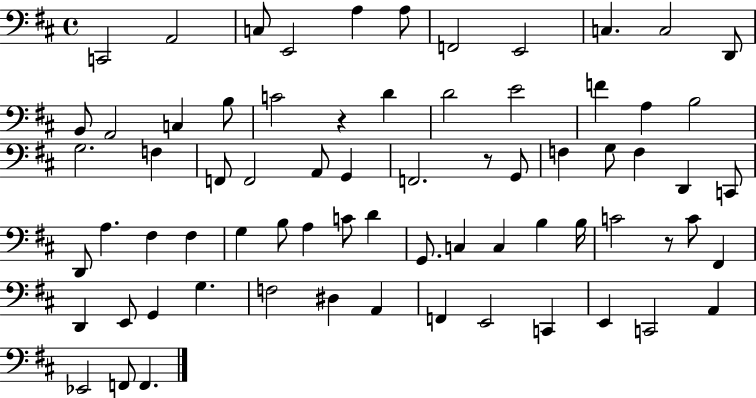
C2/h A2/h C3/e E2/h A3/q A3/e F2/h E2/h C3/q. C3/h D2/e B2/e A2/h C3/q B3/e C4/h R/q D4/q D4/h E4/h F4/q A3/q B3/h G3/h. F3/q F2/e F2/h A2/e G2/q F2/h. R/e G2/e F3/q G3/e F3/q D2/q C2/e D2/e A3/q. F#3/q F#3/q G3/q B3/e A3/q C4/e D4/q G2/e. C3/q C3/q B3/q B3/s C4/h R/e C4/e F#2/q D2/q E2/e G2/q G3/q. F3/h D#3/q A2/q F2/q E2/h C2/q E2/q C2/h A2/q Eb2/h F2/e F2/q.